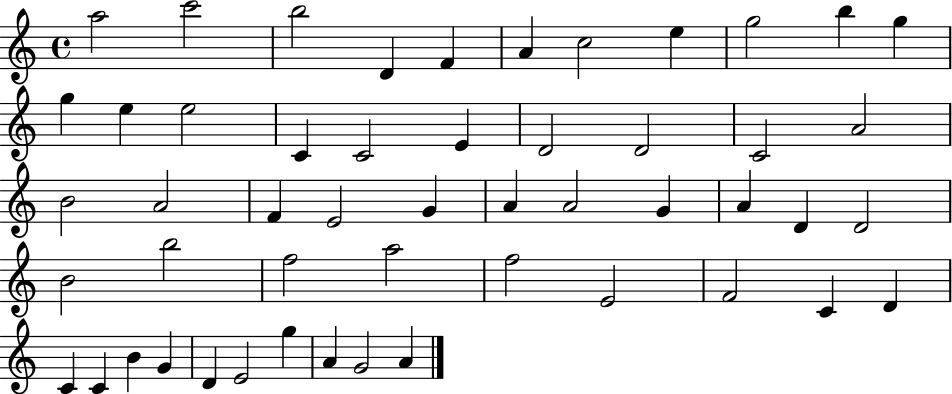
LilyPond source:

{
  \clef treble
  \time 4/4
  \defaultTimeSignature
  \key c \major
  a''2 c'''2 | b''2 d'4 f'4 | a'4 c''2 e''4 | g''2 b''4 g''4 | \break g''4 e''4 e''2 | c'4 c'2 e'4 | d'2 d'2 | c'2 a'2 | \break b'2 a'2 | f'4 e'2 g'4 | a'4 a'2 g'4 | a'4 d'4 d'2 | \break b'2 b''2 | f''2 a''2 | f''2 e'2 | f'2 c'4 d'4 | \break c'4 c'4 b'4 g'4 | d'4 e'2 g''4 | a'4 g'2 a'4 | \bar "|."
}